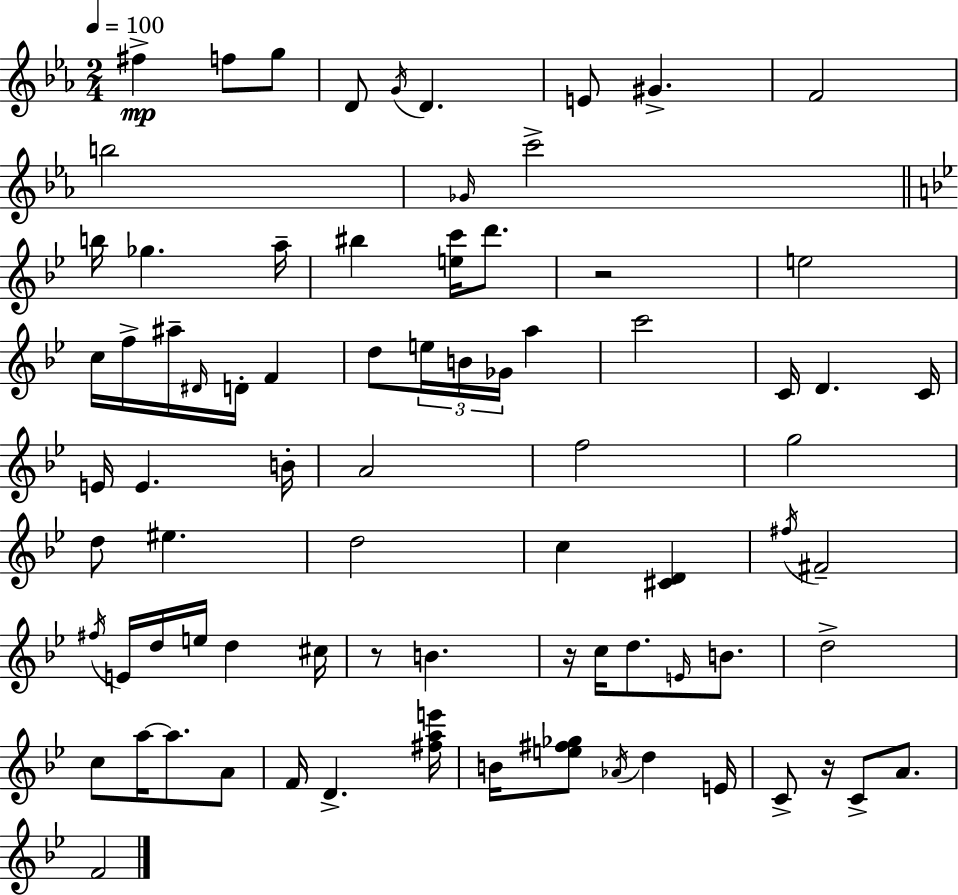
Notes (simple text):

F#5/q F5/e G5/e D4/e {G4/s} D4/q. E4/e G#4/q. F4/h B5/h {Gb4/s} C6/h B5/s Gb5/q. A5/s B#5/q [E5,C6]/s D6/e. R/h E5/h C5/s F5/s A#5/s {D#4/s} D4/s F4/q D5/e 3(E5/s B4/s Gb4/s) A5/q C6/h C4/s D4/q. C4/s E4/s E4/q. B4/s A4/h F5/h G5/h D5/e E#5/q. D5/h C5/q [C#4,D4]/q {F#5/s} F#4/h {F#5/s} E4/s D5/s E5/s D5/q C#5/s R/e B4/q. R/s C5/s D5/e. {E4/s} B4/e. D5/h C5/e A5/s A5/e. A4/e F4/s D4/q. [F#5,A5,E6]/s B4/s [E5,F#5,Gb5]/e {Ab4/s} D5/q E4/s C4/e R/s C4/e A4/e. F4/h